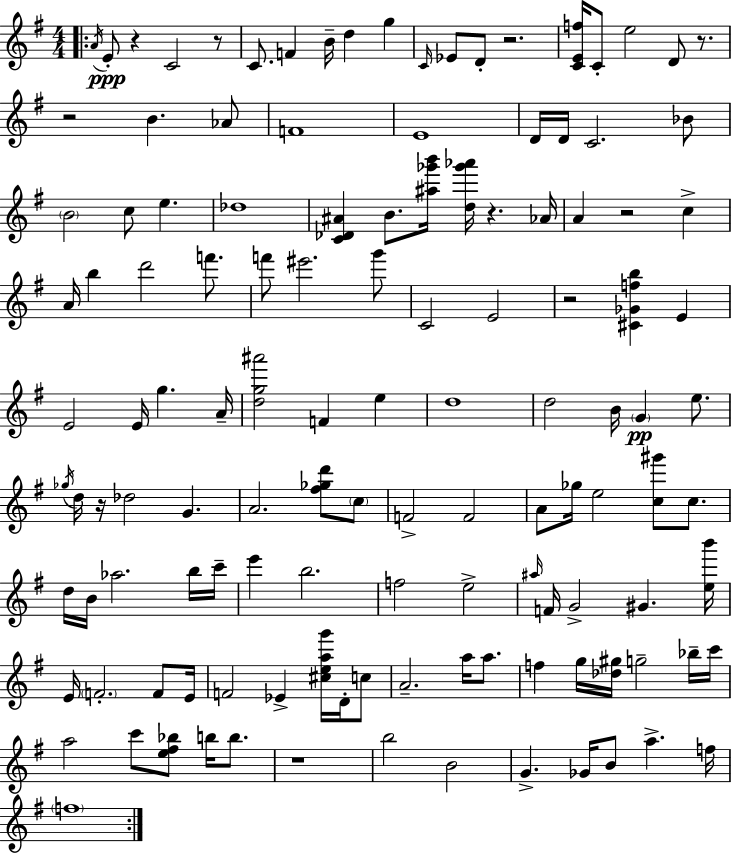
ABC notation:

X:1
T:
M:4/4
L:1/8
K:G
|: {/A/2} !ppp!.E z2 C4 z | C3/2 =F2 !tenuto!B/2 d2 g2 | {C/2} _E .D z6 | [CE=f]/2 .C e4 D z3/2 |
z4 B3 _A | =F8 | E8 | D/2 D/2 C6 _B |
B4 c e3 | _d8 | [C_D^A]2 B3/2 [^a_g'b']/2 [=d_g'_a']/2 z3 _A/2 | A2 z4 !accent!c2 |
A/2 b2 d'4 =f'3/2 | =f' ^e'6 g' | C4 E4 | z4 [^C_G=fb]2 E2 |
E4 E/2 g3 !tenuto!A/2 | [dg^a']4 =F2 e2 | d8 | d4 B/2 !pp!G2 e3/2 |
{/_g/2} d/2 z/2 _d4 =G3 | A6 [f_gd'] c | !accent!=F4 =F4 | A _g/2 e4 [c^g'] c3/2 |
d/2 B/2 _a6 b/2 !tenuto!c'/2 | e'2 b6 | =f4 !accent!e4 | {^a/2} =F/2 !accent!G4 ^G3 [eb']/2 |
E/2 .=F6 =F E/2 | =F4 !accent!_E2 [^c=eag']/2 .D/2 =c | !tenuto!A6 a/2 a3/2 | =f2 g/2 [_d^g]/2 !tenuto!=g4 !tenuto!_b/2 c'/2 |
a4 c' [ef_b] =b/2 =b3/2 | z8 | b4 B4 | !accent!G3 _G/2 B !accent!a3 =f/2 |
=f8 :|